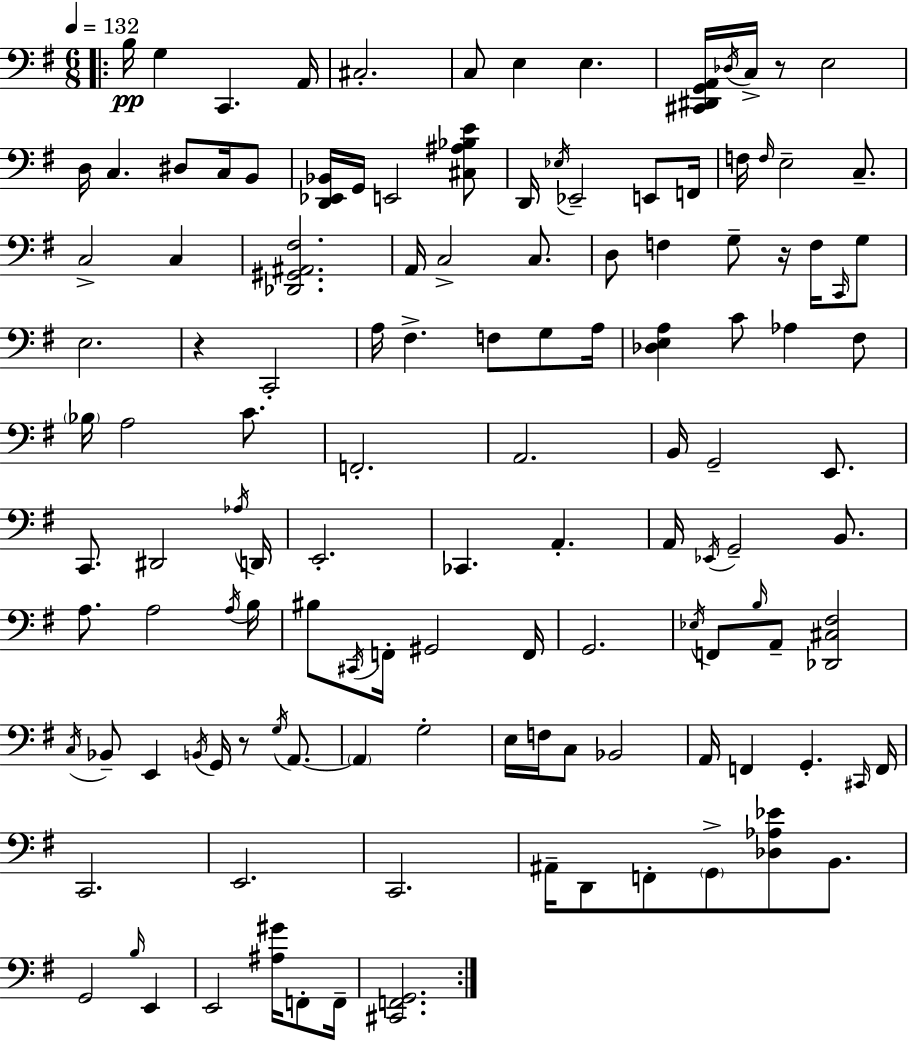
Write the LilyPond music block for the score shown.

{
  \clef bass
  \numericTimeSignature
  \time 6/8
  \key g \major
  \tempo 4 = 132
  \repeat volta 2 { \bar ".|:" b16\pp g4 c,4. a,16 | cis2.-. | c8 e4 e4. | <cis, dis, g, a,>16 \acciaccatura { des16 } c16-> r8 e2 | \break d16 c4. dis8 c16 b,8 | <d, ees, bes,>16 g,16 e,2 <cis ais bes e'>8 | d,16 \acciaccatura { ees16 } ees,2-- e,8 f,16 | f16 \grace { f16 } e2-- c8.-- | \break c2-> c4 | <des, gis, ais, fis>2. | a,16 c2-> c8. | d8 f4 g8-- r16 f16 \grace { c,16 } g8 | \break e2. | r4 c,2-. | a16 fis4.-> f8 g8 a16 | <des e a>4 c'8 aes4 fis8 | \break \parenthesize bes16 a2 c'8. | f,2.-. | a,2. | b,16 g,2-- e,8. | \break c,8. dis,2 \acciaccatura { aes16 } d,16 | e,2.-. | ces,4. a,4.-. | a,16 \acciaccatura { ees,16 } g,2-- b,8. | \break a8. a2 \acciaccatura { a16 } b16 | bis8 \acciaccatura { cis,16 } f,16-. gis,2 f,16 | g,2. | \acciaccatura { ees16 } f,8 \grace { b16 } a,8-- <des, cis fis>2 | \break \acciaccatura { c16 } bes,8-- e,4 \acciaccatura { b,16 } g,16 r8 \acciaccatura { g16 } a,8.~ | \parenthesize a,4 g2-. | e16 f16 c8 bes,2 | a,16 f,4 g,4.-. \grace { cis,16 } f,16 | \break c,2. | e,2. | c,2. | ais,16-- d,8 f,8-. \parenthesize g,8-> <des aes ees'>8 b,8. | \break g,2 \grace { b16 } e,4 | e,2 <ais gis'>16 f,8-. f,16-- | <cis, f, g,>2. | }
}